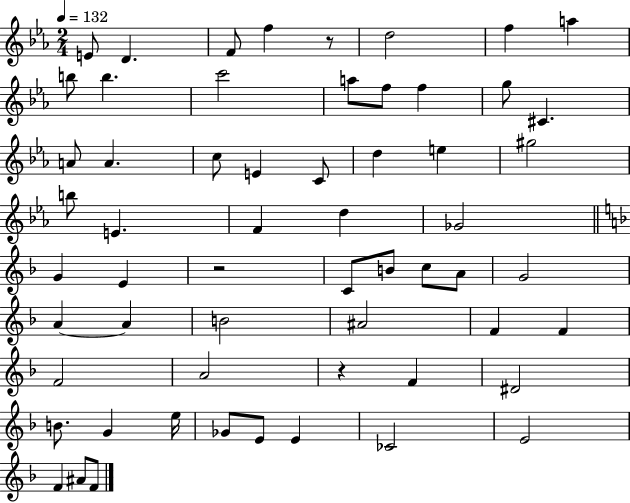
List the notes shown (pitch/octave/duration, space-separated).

E4/e D4/q. F4/e F5/q R/e D5/h F5/q A5/q B5/e B5/q. C6/h A5/e F5/e F5/q G5/e C#4/q. A4/e A4/q. C5/e E4/q C4/e D5/q E5/q G#5/h B5/e E4/q. F4/q D5/q Gb4/h G4/q E4/q R/h C4/e B4/e C5/e A4/e G4/h A4/q A4/q B4/h A#4/h F4/q F4/q F4/h A4/h R/q F4/q D#4/h B4/e. G4/q E5/s Gb4/e E4/e E4/q Cb4/h E4/h F4/q A#4/e F4/e